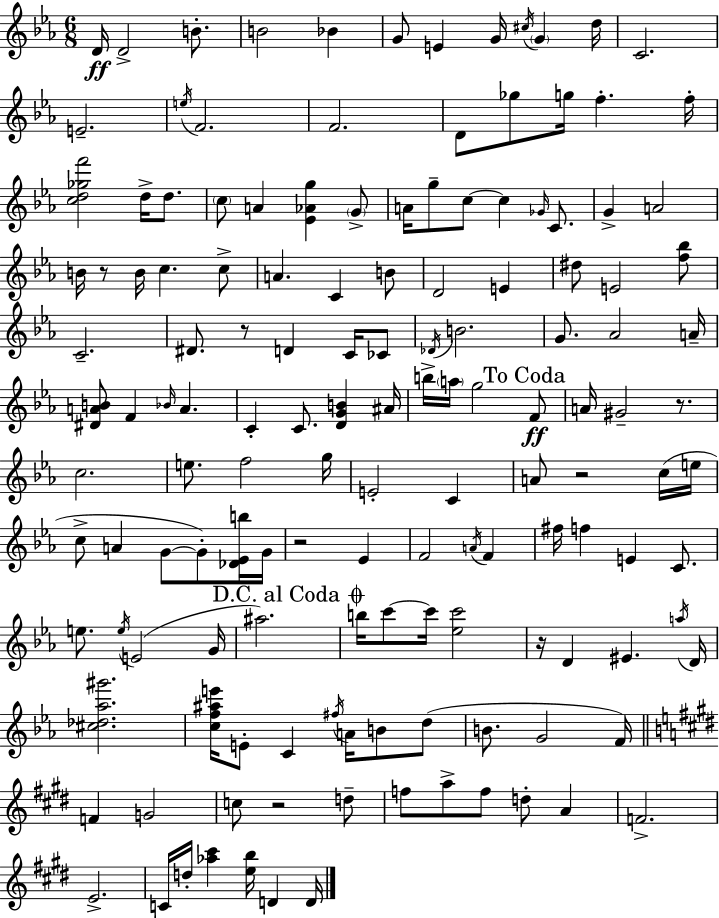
D4/s D4/h B4/e. B4/h Bb4/q G4/e E4/q G4/s {C#5/s} G4/q D5/s C4/h. E4/h. {E5/s} F4/h. F4/h. D4/e Gb5/e G5/s F5/q. F5/s [C5,D5,Gb5,F6]/h D5/s D5/e. C5/e A4/q [Eb4,Ab4,G5]/q G4/e A4/s G5/e C5/e C5/q {Gb4/s} C4/e. G4/q A4/h B4/s R/e B4/s C5/q. C5/e A4/q. C4/q B4/e D4/h E4/q D#5/e E4/h [F5,Bb5]/e C4/h. D#4/e. R/e D4/q C4/s Cb4/e {Db4/s} B4/h. G4/e. Ab4/h A4/s [D#4,A4,B4]/e F4/q {Bb4/s} A4/q. C4/q C4/e. [D4,G4,B4]/q A#4/s B5/s A5/s G5/h F4/e A4/s G#4/h R/e. C5/h. E5/e. F5/h G5/s E4/h C4/q A4/e R/h C5/s E5/s C5/e A4/q G4/e G4/e [Db4,Eb4,B5]/s G4/s R/h Eb4/q F4/h {A4/s} F4/q F#5/s F5/q E4/q C4/e. E5/e. {E5/s} E4/h G4/s A#5/h. B5/s C6/e C6/s [Eb5,C6]/h R/s D4/q E#4/q. {A5/s} D4/s [C#5,Db5,Ab5,G#6]/h. [C5,F5,A#5,E6]/s E4/e C4/q {F#5/s} A4/s B4/e D5/e B4/e. G4/h F4/s F4/q G4/h C5/e R/h D5/e F5/e A5/e F5/e D5/e A4/q F4/h. E4/h. C4/s D5/s [Ab5,C#6]/q [E5,B5]/s D4/q D4/s